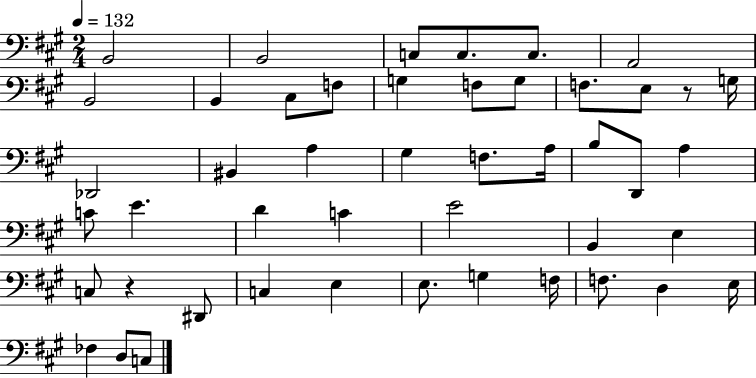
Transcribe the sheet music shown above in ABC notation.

X:1
T:
M:2/4
L:1/8
Q:1/4=132
K:A clef=bass
B,,4 | B,,4 | =C, =C,3/2 =C,3/2 | A,,4 |
B,,4 | B,,2 C, =F, | =G,2 =F, =G, | =F,3/2 E, z =G,/2 |
_D,,4 | ^B,,2 A,2 | G,2 =F,3/2 A,/2 | B, D,, A,2 |
=C E3 | D2 =C2 | E4 | B,,2 E,2 |
=C, z2 ^D,, | =C,2 E,2 | E,3/2 =G,2 =F,/2 | =F,3/2 D,2 E,/2 |
_F,2 D, =C, |]